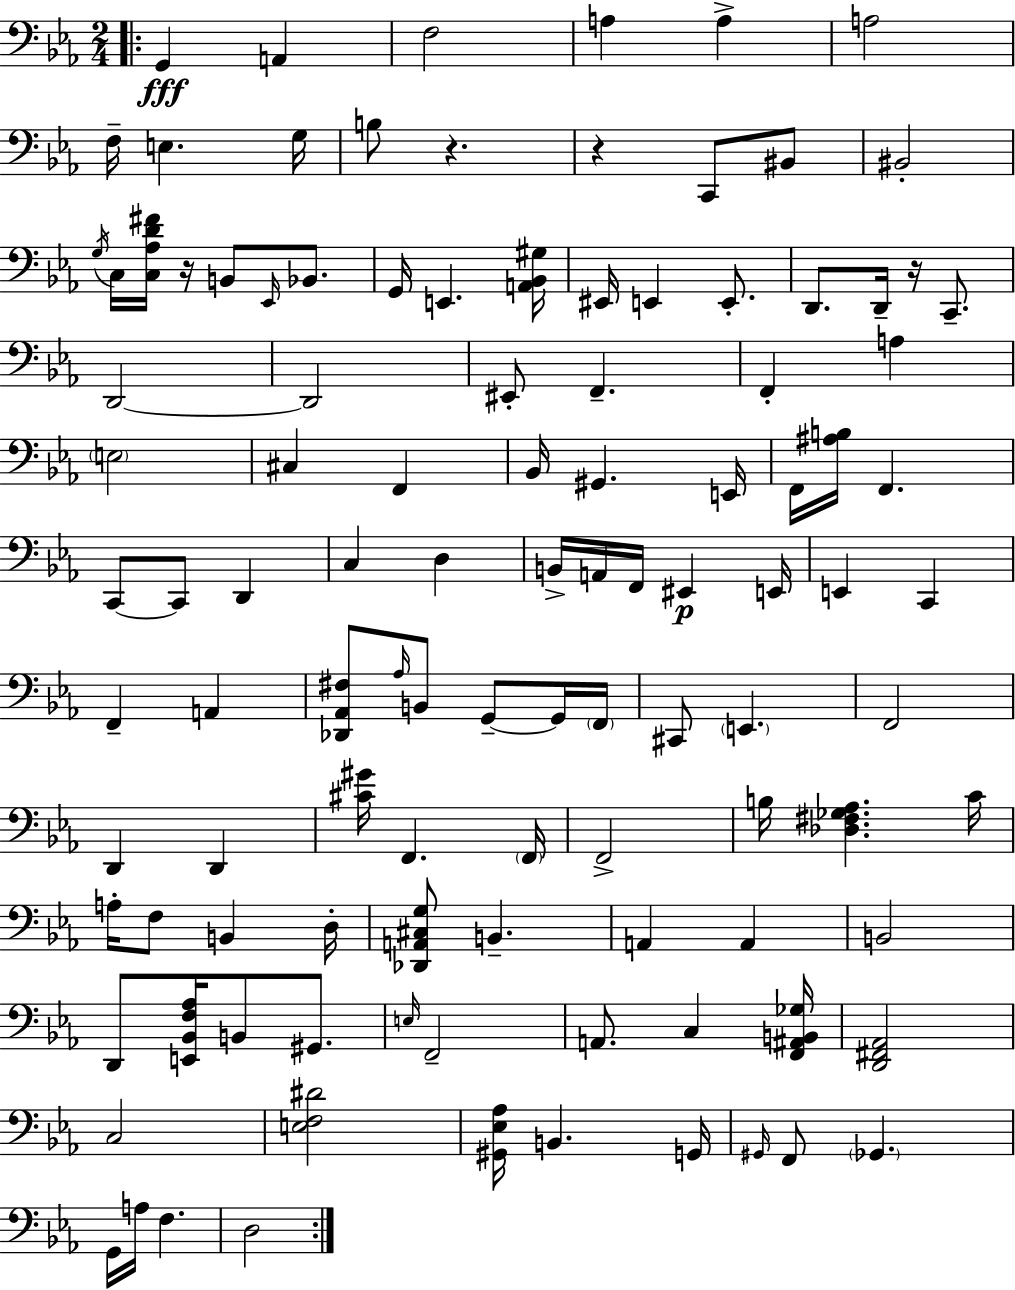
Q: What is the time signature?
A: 2/4